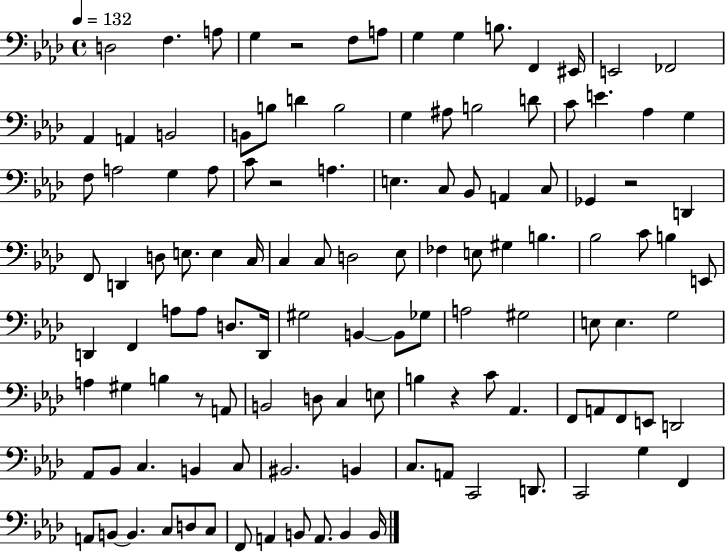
D3/h F3/q. A3/e G3/q R/h F3/e A3/e G3/q G3/q B3/e. F2/q E#2/s E2/h Fb2/h Ab2/q A2/q B2/h B2/e B3/e D4/q B3/h G3/q A#3/e B3/h D4/e C4/e E4/q. Ab3/q G3/q F3/e A3/h G3/q A3/e C4/e R/h A3/q. E3/q. C3/e Bb2/e A2/q C3/e Gb2/q R/h D2/q F2/e D2/q D3/e E3/e. E3/q C3/s C3/q C3/e D3/h Eb3/e Fb3/q E3/e G#3/q B3/q. Bb3/h C4/e B3/q E2/e D2/q F2/q A3/e A3/e D3/e. D2/s G#3/h B2/q B2/e Gb3/e A3/h G#3/h E3/e E3/q. G3/h A3/q G#3/q B3/q R/e A2/e B2/h D3/e C3/q E3/e B3/q R/q C4/e Ab2/q. F2/e A2/e F2/e E2/e D2/h Ab2/e Bb2/e C3/q. B2/q C3/e B#2/h. B2/q C3/e. A2/e C2/h D2/e. C2/h G3/q F2/q A2/e B2/e B2/q. C3/e D3/e C3/e F2/e A2/q B2/e A2/e. B2/q B2/s